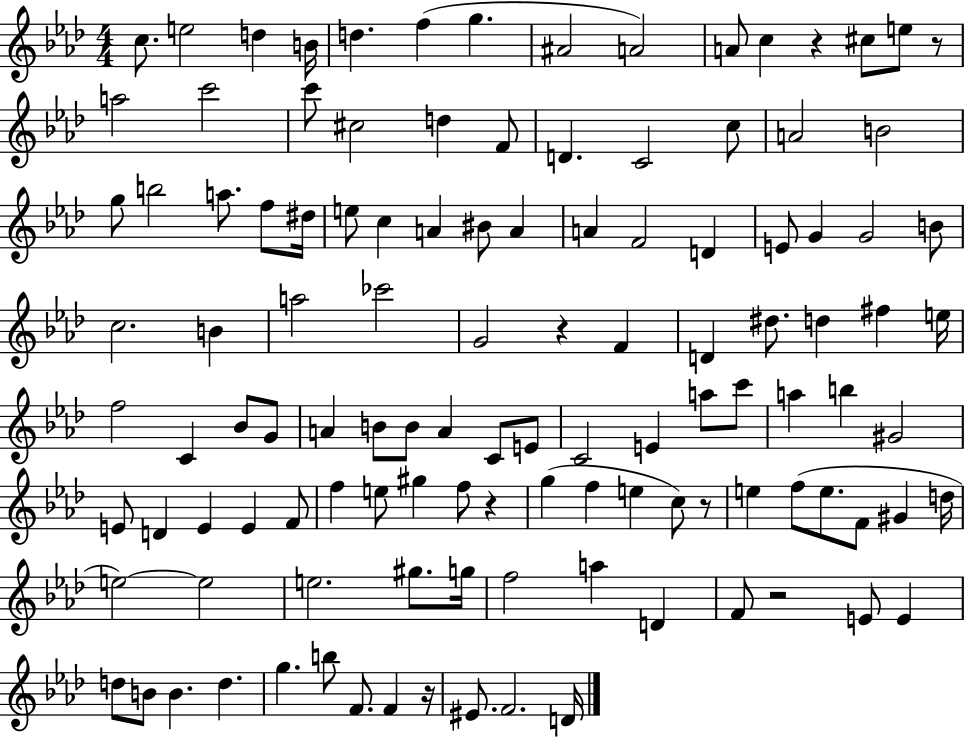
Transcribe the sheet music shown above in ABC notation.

X:1
T:
M:4/4
L:1/8
K:Ab
c3/2 =e4 =d2 =B/2 | =d3 (f2 g3 | ^A4 =A4) | =A c2 z2 ^c =e z |
=a4 c'4 | c' ^c4 =d2 F | =D3 C4 c | =A4 =B4 |
g =b4 =a3/2 f ^d/2 | =e c2 =A2 ^B =A2 | =A2 F4 =D2 | =E G2 G4 =B |
c6 =B2 | =a4 _c'4 | G4 z2 F2 | =D2 ^d3/2 =d2 ^f2 =e/2 |
f4 C2 B G | =A2 =B =B =A2 C =E | C4 =E2 =a c' | =a2 =b2 ^G4 |
=E =D2 =E2 =E2 F | f2 =e ^g2 f z2 | (g2 f2 =e2 c) z | =e2 (f =e3/2 F ^G2 =d/2 |
=e4-) =e4 | =e6 ^g3/2 =g/2 | f4 =a2 =D2 | F z4 =E =E2 |
=d =B =B3 =d3 | g3 =b F3/2 F2 z/2 | ^E3/2 F6 =D/2 |]